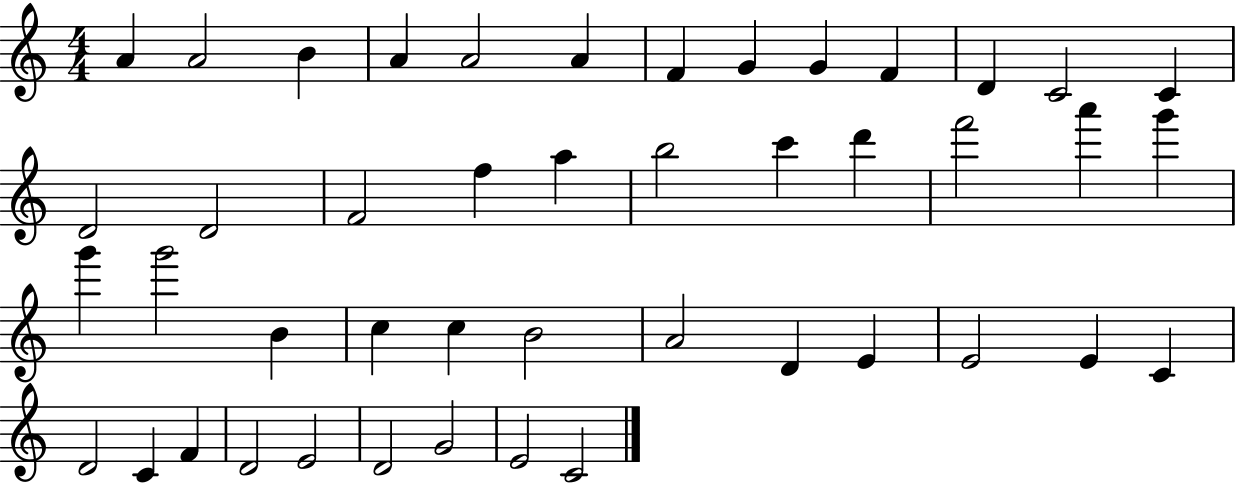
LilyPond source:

{
  \clef treble
  \numericTimeSignature
  \time 4/4
  \key c \major
  a'4 a'2 b'4 | a'4 a'2 a'4 | f'4 g'4 g'4 f'4 | d'4 c'2 c'4 | \break d'2 d'2 | f'2 f''4 a''4 | b''2 c'''4 d'''4 | f'''2 a'''4 g'''4 | \break g'''4 g'''2 b'4 | c''4 c''4 b'2 | a'2 d'4 e'4 | e'2 e'4 c'4 | \break d'2 c'4 f'4 | d'2 e'2 | d'2 g'2 | e'2 c'2 | \break \bar "|."
}